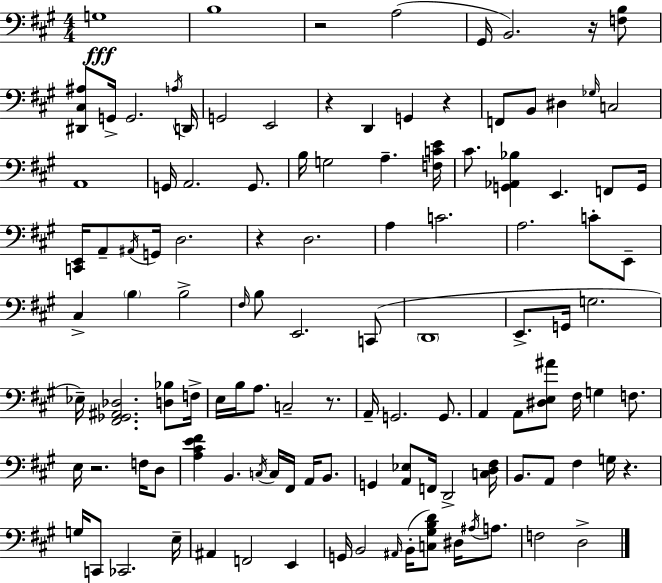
{
  \clef bass
  \numericTimeSignature
  \time 4/4
  \key a \major
  g1\fff | b1 | r2 a2( | gis,16 b,2.) r16 <f b>8 | \break <dis, cis ais>8 g,16-> g,2. \acciaccatura { a16 } d,16 | g,2 e,2 | r4 d,4 g,4 r4 | f,8 b,8 dis4 \grace { ges16 } c2 | \break a,1 | g,16 a,2. g,8. | b16 g2 a4.-- <f c' e'>16 | cis'8. <g, aes, bes>4 e,4. f,8 g,16 | \break <c, e,>16 a,8-- \acciaccatura { ais,16 } g,16 d2. | r4 d2. | a4 c'2. | a2. c'8-. e,8-- | \break cis4-> \parenthesize b4 b2-> | \grace { fis16 } b8 e,2. c,8( | \parenthesize d,1 | e,8.-> g,16 g2. | \break ees16--) <fis, ges, ais, des>2. <d bes>8 f16-> | e16 b16 a8. c2-- r8. | a,16-- g,2. g,8. | a,4 a,8 <dis e ais'>8 fis16 g4 f8. | \break e16 r2. f16 d8 | <a cis' e' fis'>4 b,4. \acciaccatura { c16 } c16 fis,16 a,16 b,8. | g,4 <a, ees>8 f,16 d,2-> <c d fis>16 | b,8. a,8 fis4 g16 r4. | \break g16 c,8 ces,2. e16-- | ais,4 f,2 e,4 | g,16 b,2 \grace { ais,16 }( b,16-. <c gis b d'>8) dis16 \acciaccatura { ais16 } a8. | f2 d2-> | \break \bar "|."
}